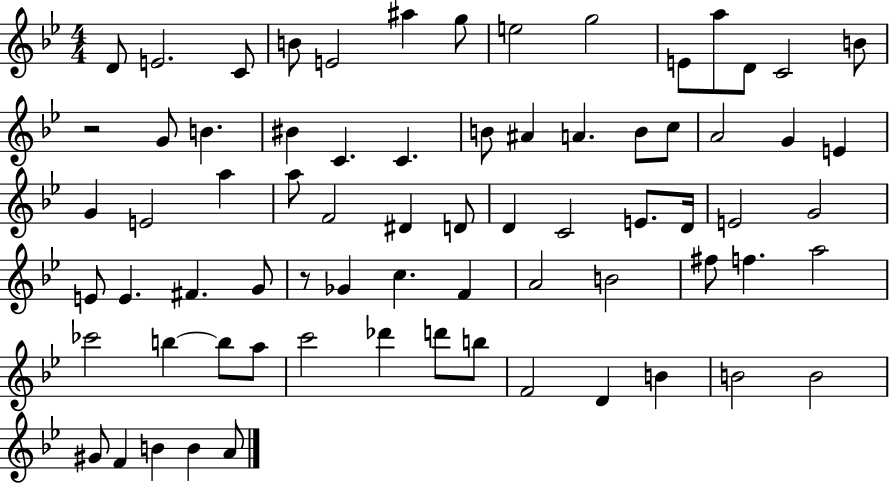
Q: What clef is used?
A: treble